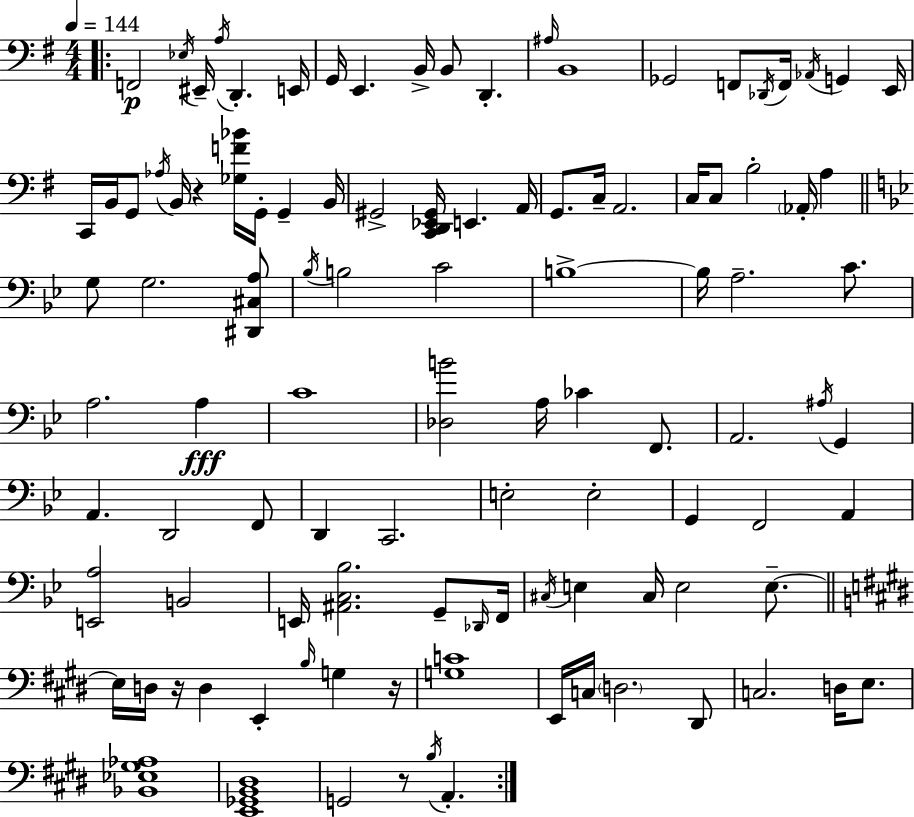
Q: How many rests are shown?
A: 4